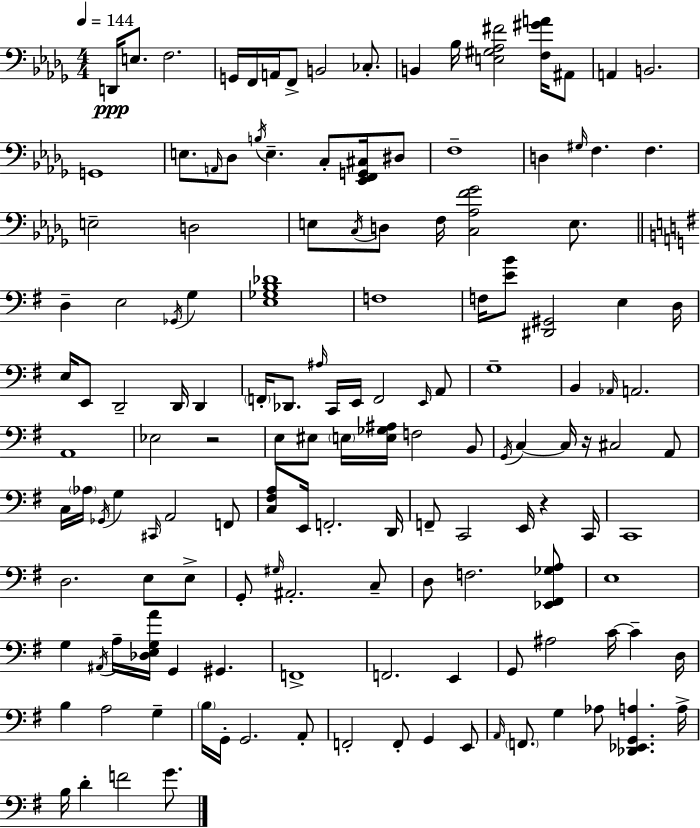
{
  \clef bass
  \numericTimeSignature
  \time 4/4
  \key bes \minor
  \tempo 4 = 144
  d,16\ppp e8. f2. | g,16 f,16 a,16 f,8-> b,2 ces8.-. | b,4 bes16 <e gis aes fis'>2 <f gis' a'>16 ais,8 | a,4 b,2. | \break g,1 | e8. \grace { a,16 } des8 \acciaccatura { b16 } e4.-- c8-. <ees, f, g, cis>16 dis8 | f1-- | d4 \grace { gis16 } f4. f4. | \break e2-- d2 | e8 \acciaccatura { c16 } d8 f16 <c aes f' ges'>2 e8. | \bar "||" \break \key g \major d4-- e2 \acciaccatura { ges,16 } g4 | <e ges b des'>1 | f1 | f16 <e' b'>8 <dis, gis,>2 e4 d16 | \break e16 e,8 d,2-- d,16 d,4 | \parenthesize f,16-. des,8. \grace { ais16 } c,16 e,16 f,2 \grace { e,16 } a,8 | g1-- | b,4 \grace { aes,16 } a,2. | \break a,1 | ees2 r2 | e8 eis8 \parenthesize e16 <e ges ais>16 f2 b,8 | \acciaccatura { g,16 } c4~ c16 r16 cis2 a,8 | \break c16 \parenthesize aes16 \acciaccatura { ges,16 } g4 \grace { cis,16 } a,2 f,8 | <c fis a>8 e,16 f,2.-. d,16 | f,8-- c,2 e,16 r4 c,16 | c,1 | \break d2. e8 e8-> | g,8-. \grace { gis16 } ais,2.-. c8-- | d8 f2. <ees, fis, ges a>8 | e1 | \break g4 \acciaccatura { ais,16 } a16-- <des e g a'>16 g,4 gis,4. | f,1-> | f,2. e,4 | g,8 ais2 c'16~ c'4-- d16 | \break b4 a2 g4-- | \parenthesize b16 g,16-. g,2. a,8-. | f,2-. f,8-. g,4 e,8 | \grace { a,16 } \parenthesize f,8. g4 aes8 <des, ees, g, a>4. a16-> | \break b16 d'4-. f'2 g'8. | \bar "|."
}